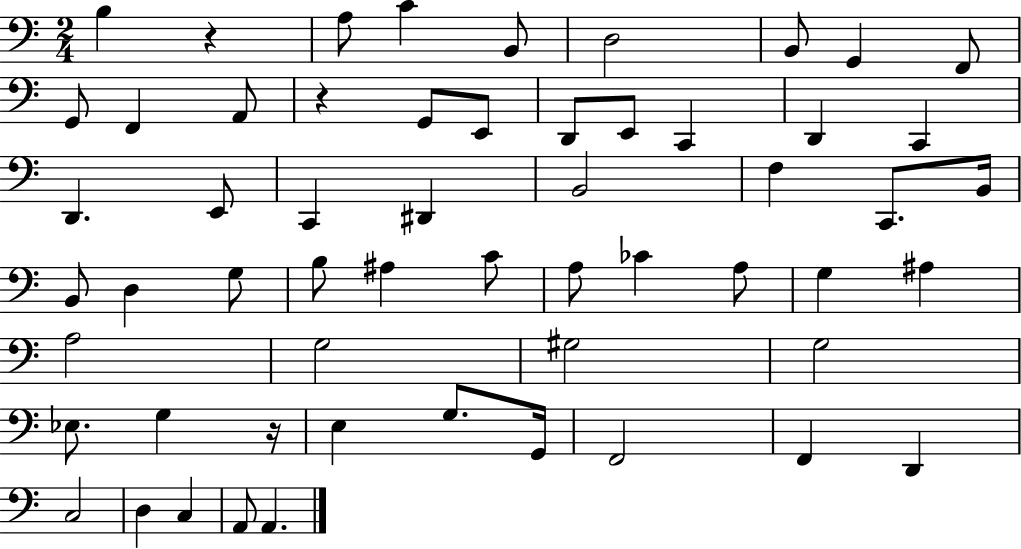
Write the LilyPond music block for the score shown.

{
  \clef bass
  \numericTimeSignature
  \time 2/4
  \key c \major
  b4 r4 | a8 c'4 b,8 | d2 | b,8 g,4 f,8 | \break g,8 f,4 a,8 | r4 g,8 e,8 | d,8 e,8 c,4 | d,4 c,4 | \break d,4. e,8 | c,4 dis,4 | b,2 | f4 c,8. b,16 | \break b,8 d4 g8 | b8 ais4 c'8 | a8 ces'4 a8 | g4 ais4 | \break a2 | g2 | gis2 | g2 | \break ees8. g4 r16 | e4 g8. g,16 | f,2 | f,4 d,4 | \break c2 | d4 c4 | a,8 a,4. | \bar "|."
}